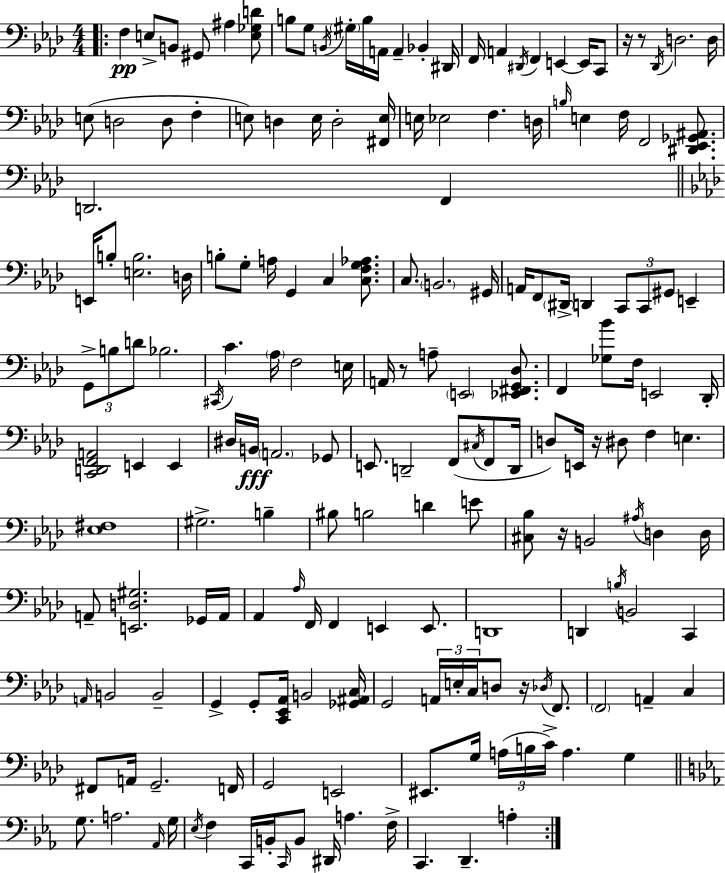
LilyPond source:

{
  \clef bass
  \numericTimeSignature
  \time 4/4
  \key f \minor
  \repeat volta 2 { \bar ".|:" f4\pp e8-> b,8 gis,8 ais4 <e ges d'>8 | b8 g8 \acciaccatura { b,16 } \parenthesize gis16-. b16 a,16 a,4-- bes,4-. dis,16 | f,16 a,4 \acciaccatura { dis,16 } f,4 e,4~ e,16 c,8 | r16 r8 \acciaccatura { des,16 } d2. d16 | \break e8( d2 d8 f4-. | e8) d4 e16 d2-. <fis, e>16 | e16 ees2 f4. d16 | \grace { b16 } e4 f16 f,2 <dis, ees, ges, ais,>8. | \break d,2. f,4 | \bar "||" \break \key aes \major e,16 b8-. <e b>2. d16 | b8-. g8-. a16 g,4 c4 <c f g aes>8. | c8. \parenthesize b,2. gis,16 | a,16 f,8 \parenthesize dis,16-> d,4 \tuplet 3/2 { c,8 c,8 gis,8 } e,4-- | \break \tuplet 3/2 { g,8-> b8 d'8 } bes2. | \acciaccatura { cis,16 } c'4. \parenthesize aes16 f2 e16 | a,16 r8 a8-- \parenthesize e,2 <ees, fis, g, des>8. | f,4 <ges bes'>8 f16 e,2 des,16-. | \break <c, d, f, a,>2 e,4 e,4 | dis16 b,16\fff \parenthesize a,2. ges,8 | e,8. d,2-- f,8( \acciaccatura { cis16 } f,8 d,16 | d8) e,16 r16 dis8 f4 e4. | \break <ees fis>1 | gis2.-> b4-- | bis8 b2 d'4 e'8 | <cis bes>8 r16 b,2 \acciaccatura { ais16 } d4 d16 | \break a,8-- <e, d gis>2. ges,16 a,16 | aes,4 \grace { aes16 } f,16 f,4 e,4 e,8. | d,1 | d,4 \acciaccatura { b16 } b,2 c,4 | \break \grace { a,16 } b,2 b,2-- | g,4-> g,8-. <c, ees, aes,>16 b,2 <ges, ais, c>16 | g,2 \tuplet 3/2 { a,16 e16-. c16 } d8 r16 \acciaccatura { des16 } f,8. | \parenthesize f,2 a,4-- c4 | \break fis,8 a,16 g,2.-- f,16 | g,2 e,2 | eis,8. g16 \tuplet 3/2 { a16( b16 c'16->) } a4. g4 | \bar "||" \break \key c \minor g8. a2. \grace { aes,16 } g16 | \acciaccatura { ees16 } f4 c,16 b,16-. \grace { c,16 } b,8 dis,16 a4. f16-> | c,4. d,4.-- a4-. | }
}